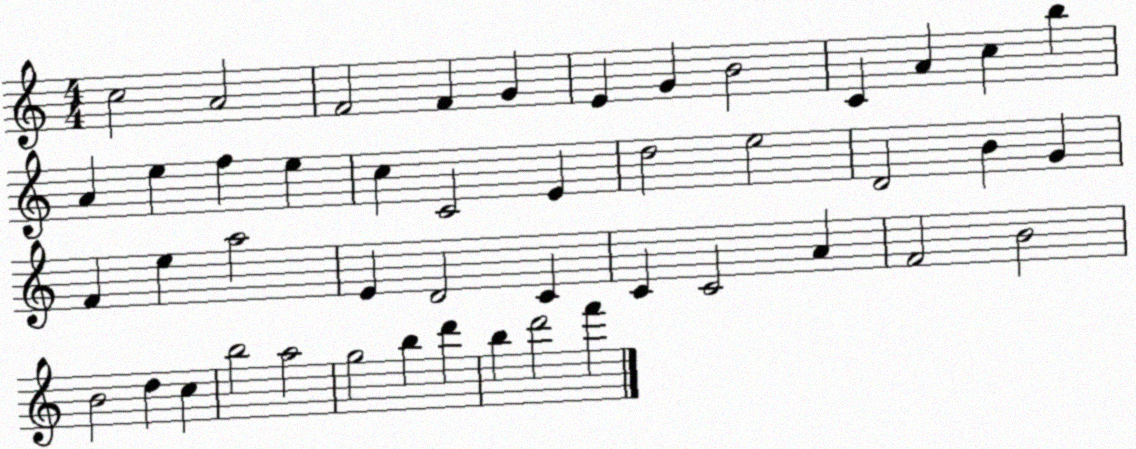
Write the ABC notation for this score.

X:1
T:
M:4/4
L:1/8
K:C
c4 A4 | F4 F2 G2 | E2 G2 B4 | C2 A2 c2 b2 |
A2 e2 f2 e2 | c2 C4 E2 | d4 e4 | D4 B2 G2 |
F2 e2 a4 | E2 D4 C2 | C2 C4 A2 | F4 B4 |
B4 d2 c2 | b4 a4 | g4 b2 d'2 | b2 d'4 f'2 |]